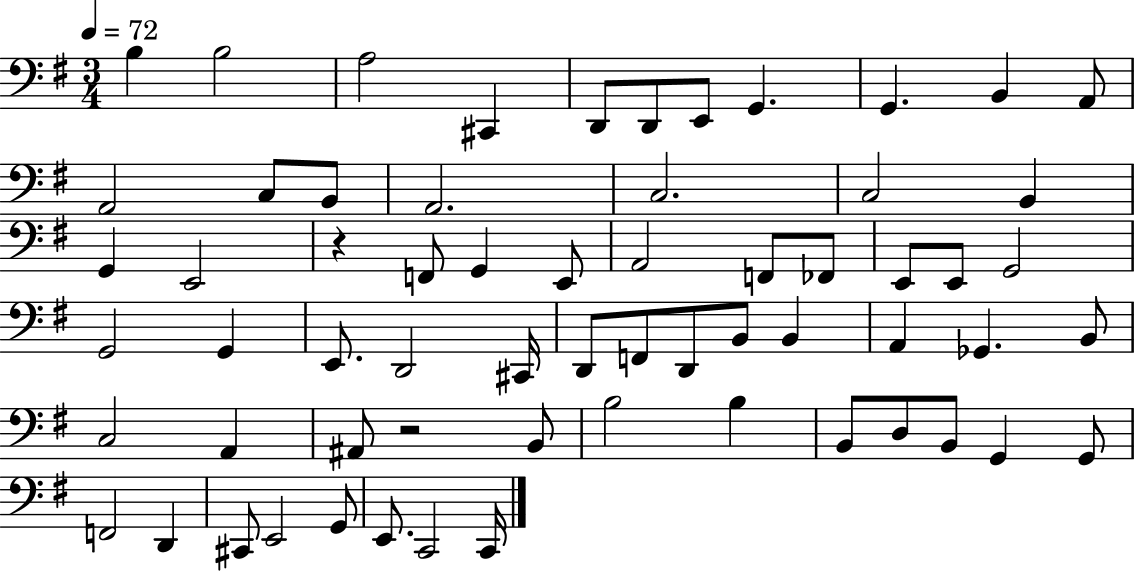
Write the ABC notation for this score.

X:1
T:
M:3/4
L:1/8
Q:1/4=72
K:G clef=bass
B,2 B,4 | A,4 ^C,,2 | D,, D,, E,, G,,3 | G,,3 B,,2 A,, |
A,,4 C, B,, | A,,6 | C,6 | C,4 B,,2 |
G,,2 E,,4 | z2 =F,, G,,2 E,, | A,,4 =F,, _F,, | E,, E,, G,,4 |
G,,4 G,,2 | E,,3/2 D,,4 ^C,,/2 | D,, =F,, D,, B,, B,,2 | A,,2 _G,,3 B,, |
C,4 A,,2 | ^A,, z4 B,, | B,4 B,2 | B,, D, B,, G,,2 G,, |
=F,,4 D,,2 | ^C,, E,,4 G,, | E,,3/2 C,,4 C,,/2 |]